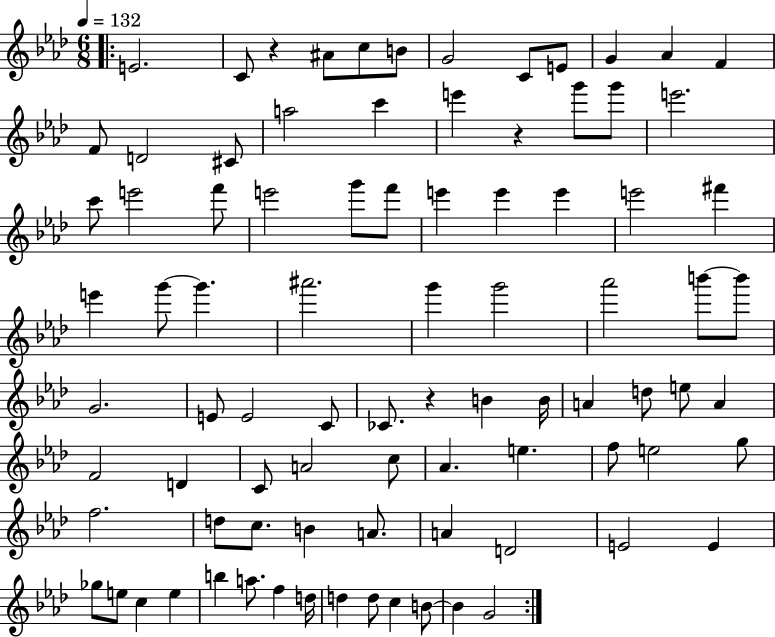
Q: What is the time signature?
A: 6/8